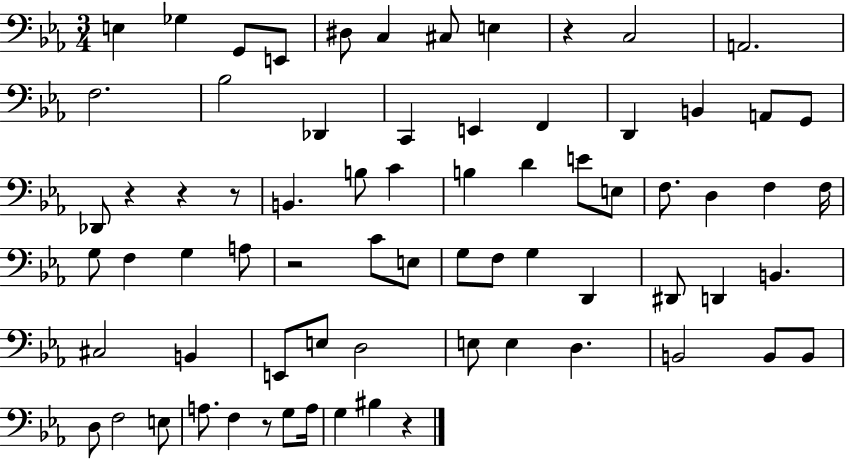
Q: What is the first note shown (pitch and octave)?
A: E3